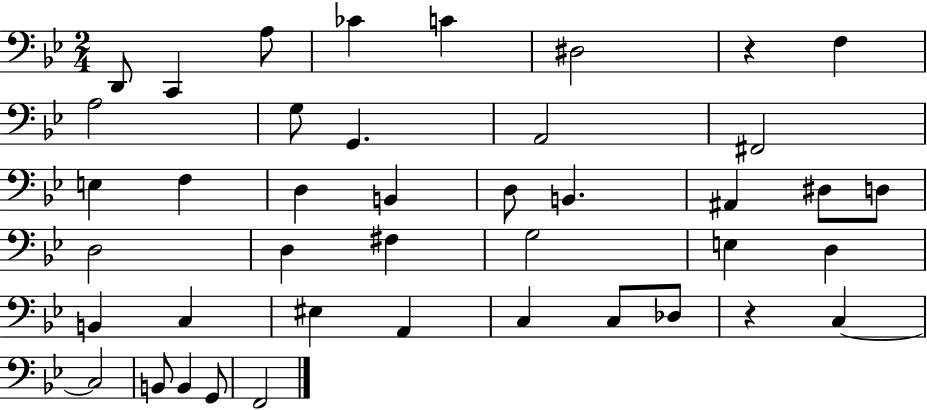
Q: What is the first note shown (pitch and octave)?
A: D2